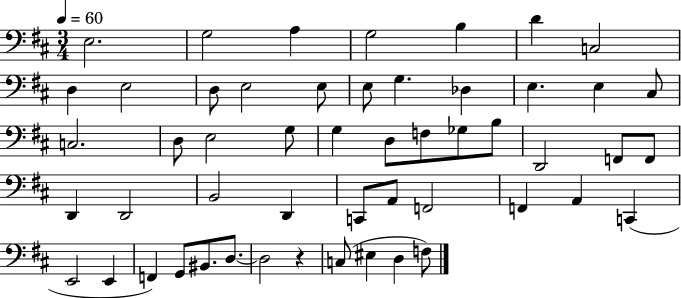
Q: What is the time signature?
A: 3/4